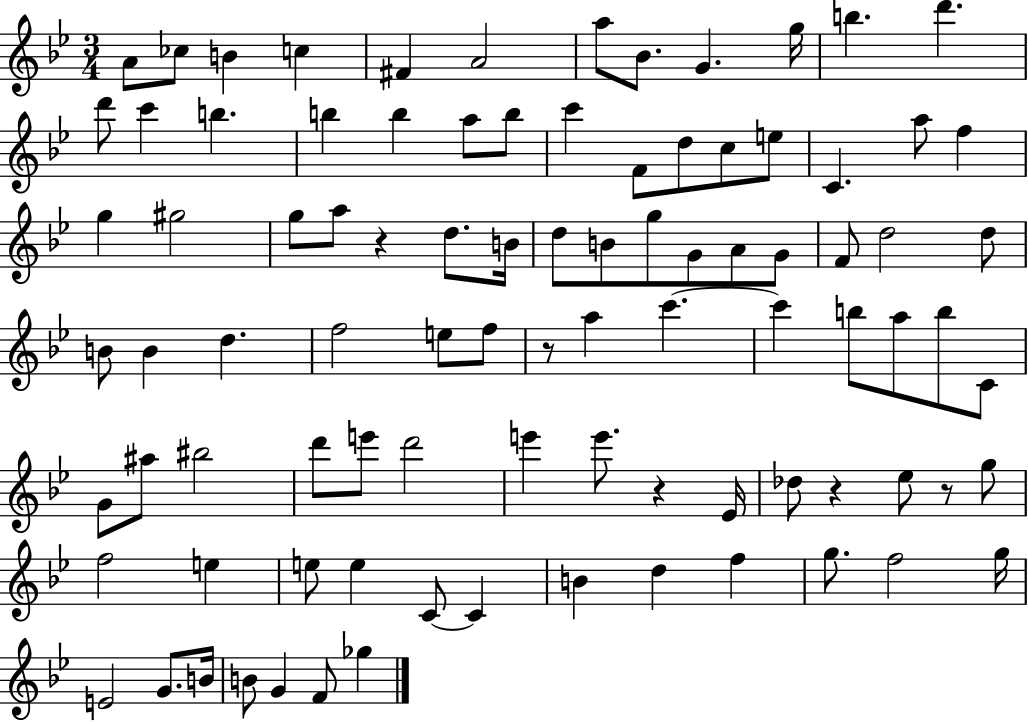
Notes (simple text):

A4/e Cb5/e B4/q C5/q F#4/q A4/h A5/e Bb4/e. G4/q. G5/s B5/q. D6/q. D6/e C6/q B5/q. B5/q B5/q A5/e B5/e C6/q F4/e D5/e C5/e E5/e C4/q. A5/e F5/q G5/q G#5/h G5/e A5/e R/q D5/e. B4/s D5/e B4/e G5/e G4/e A4/e G4/e F4/e D5/h D5/e B4/e B4/q D5/q. F5/h E5/e F5/e R/e A5/q C6/q. C6/q B5/e A5/e B5/e C4/e G4/e A#5/e B#5/h D6/e E6/e D6/h E6/q E6/e. R/q Eb4/s Db5/e R/q Eb5/e R/e G5/e F5/h E5/q E5/e E5/q C4/e C4/q B4/q D5/q F5/q G5/e. F5/h G5/s E4/h G4/e. B4/s B4/e G4/q F4/e Gb5/q